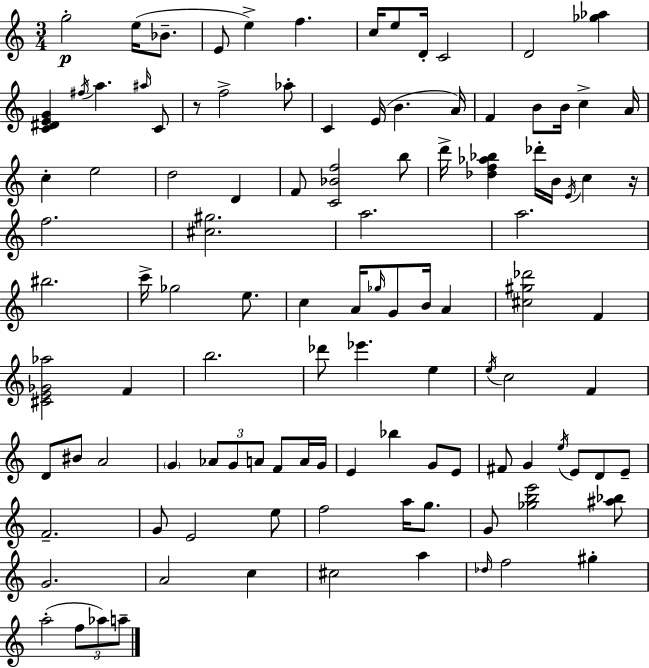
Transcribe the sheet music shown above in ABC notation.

X:1
T:
M:3/4
L:1/8
K:Am
!p!.g4 (e/2 !tenuto!_B3/2 | E !accent!e2) f3 | c/2 e .D/2 C4 | D4 [_g_a]2 |
[C^DEG]2 {/^f/2} a3 {^a/2} C | z !accent!f4 ._a | C2 (E/2 B3 A/2) | F2 B B/2 !accent!c2 A/2 |
.c2 e4 | d4 D2 | F [C_Bf]4 =b | !accent!d'/2 [_df_a_b]2 ._d'/2 =B/2 {/E/2} c2 z/2 |
f6 | [^c^g]6 | a6 | a6 |
^b6 | !accent!c'/2 _g4 e3/2 | c2 A/2 {_g/2} =G B/2 A2 | [^c^g_d']4 F2 |
[^CE_G_a]4 F2 | b6 | _d' _e'3 =e2 | {/e/2} c4 F2 |
D ^B A4 | G2 (3_A G =A F =A/2 G/2 | E2 _b2 G E | ^F G2 {/e/2} E D !tenuto!E |
!tenuto!F6 | G E4 e | f4 a/2 g3/2 | G [_gbe']4 [^a_b] |
G6 | A4 c2 | ^c4 a2 | {_d/2} f4 .^g2 |
(.a4 (3f _a) !tenuto!=a |]